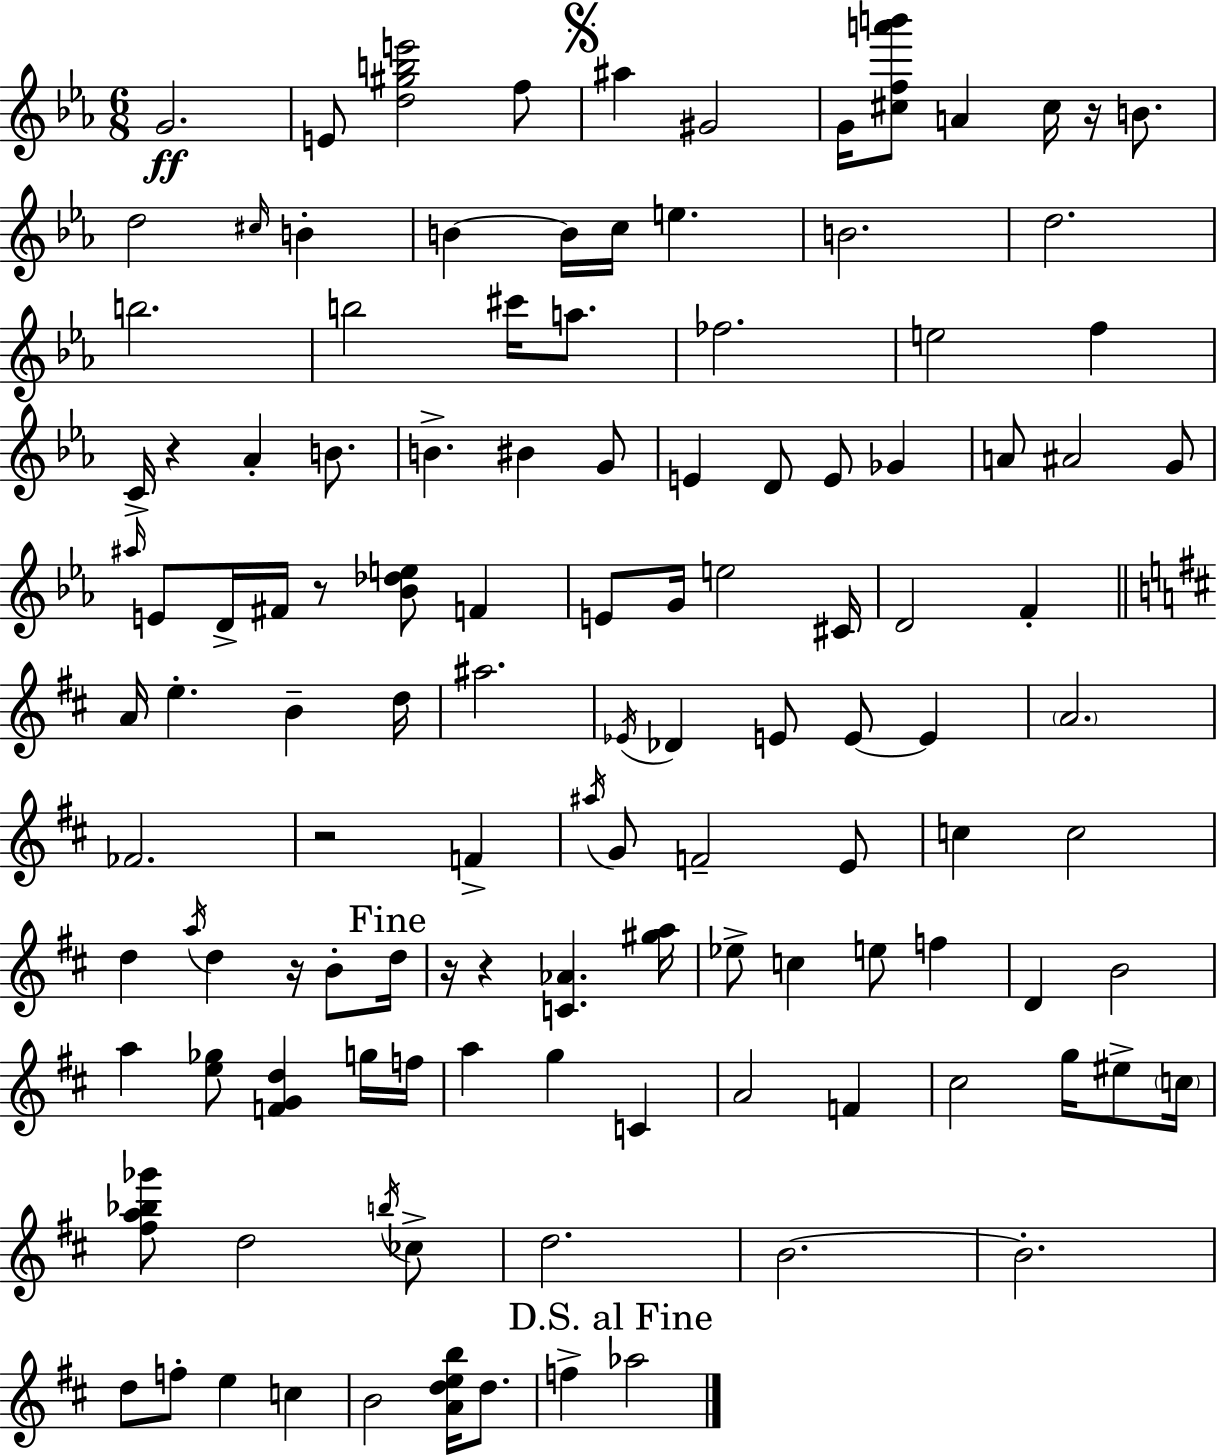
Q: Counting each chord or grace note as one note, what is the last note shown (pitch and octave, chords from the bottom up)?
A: Ab5